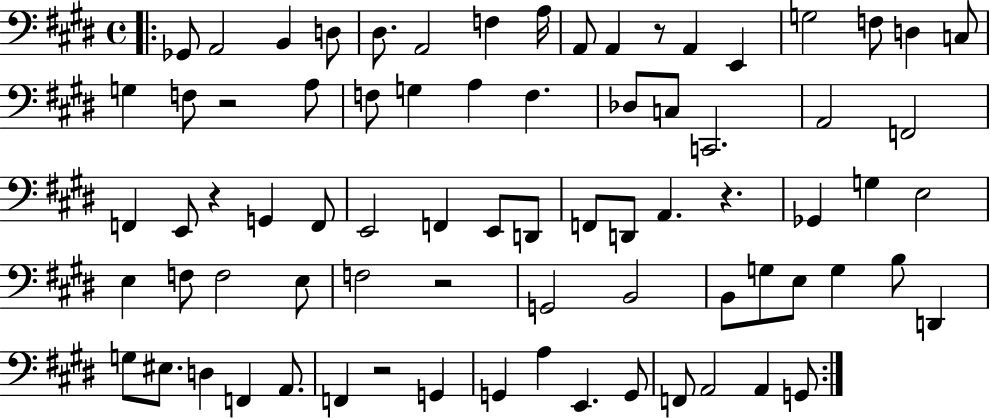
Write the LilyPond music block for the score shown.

{
  \clef bass
  \time 4/4
  \defaultTimeSignature
  \key e \major
  \repeat volta 2 { \bar ".|:" ges,8 a,2 b,4 d8 | dis8. a,2 f4 a16 | a,8 a,4 r8 a,4 e,4 | g2 f8 d4 c8 | \break g4 f8 r2 a8 | f8 g4 a4 f4. | des8 c8 c,2. | a,2 f,2 | \break f,4 e,8 r4 g,4 f,8 | e,2 f,4 e,8 d,8 | f,8 d,8 a,4. r4. | ges,4 g4 e2 | \break e4 f8 f2 e8 | f2 r2 | g,2 b,2 | b,8 g8 e8 g4 b8 d,4 | \break g8 eis8. d4 f,4 a,8. | f,4 r2 g,4 | g,4 a4 e,4. g,8 | f,8 a,2 a,4 g,8 | \break }
}